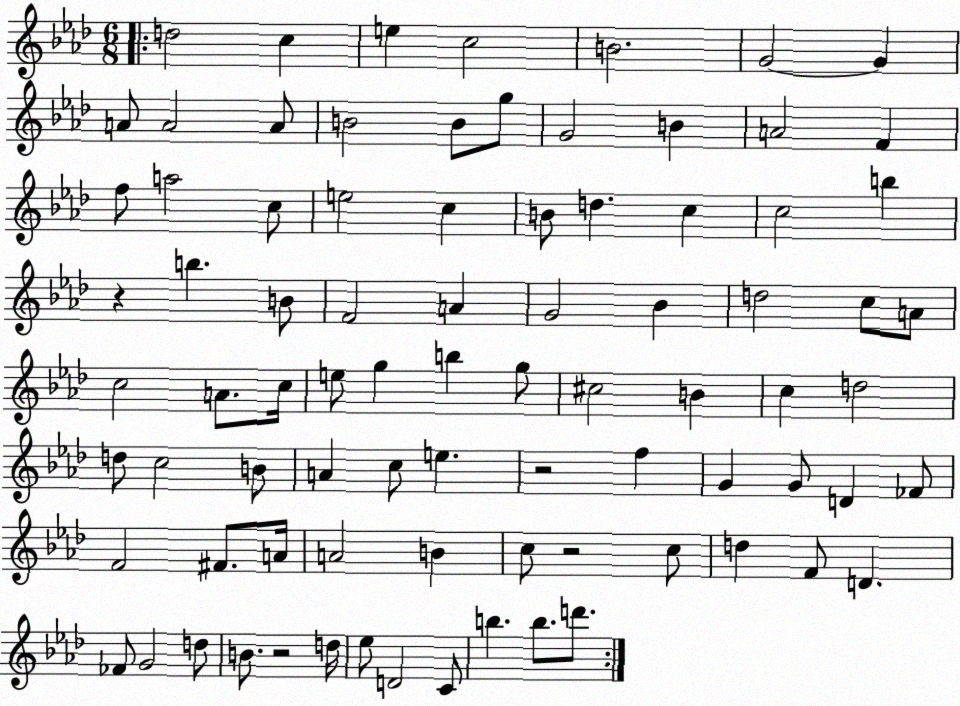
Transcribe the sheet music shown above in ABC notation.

X:1
T:
M:6/8
L:1/8
K:Ab
|: =d4 c2 | =e2 c4 | =B6 | G4- G2 |
=A =A4 =A | =B4 =B g | G4 =B2 | =A4 F2 |
f =a4 c | =e4 c2 | =B =d3 c2 | c4 =b2 |
z2 =b3 =B | F4 =A2 | G4 B2 | =d4 c =A |
c4 =A3/2 c/2 | =e g2 =b2 g | ^c4 =B2 | c2 =d4 |
=d c4 =B | =A2 c =e3 | z4 f2 | G2 G =D2 _F |
F4 ^F3/2 =A/2 | =A4 =B2 | c z4 c | =d2 F =D3 |
_F G4 =d | =B3/2 z4 =d/2 | e =D4 C | =b3 =b3/2 =d'3/2 :|